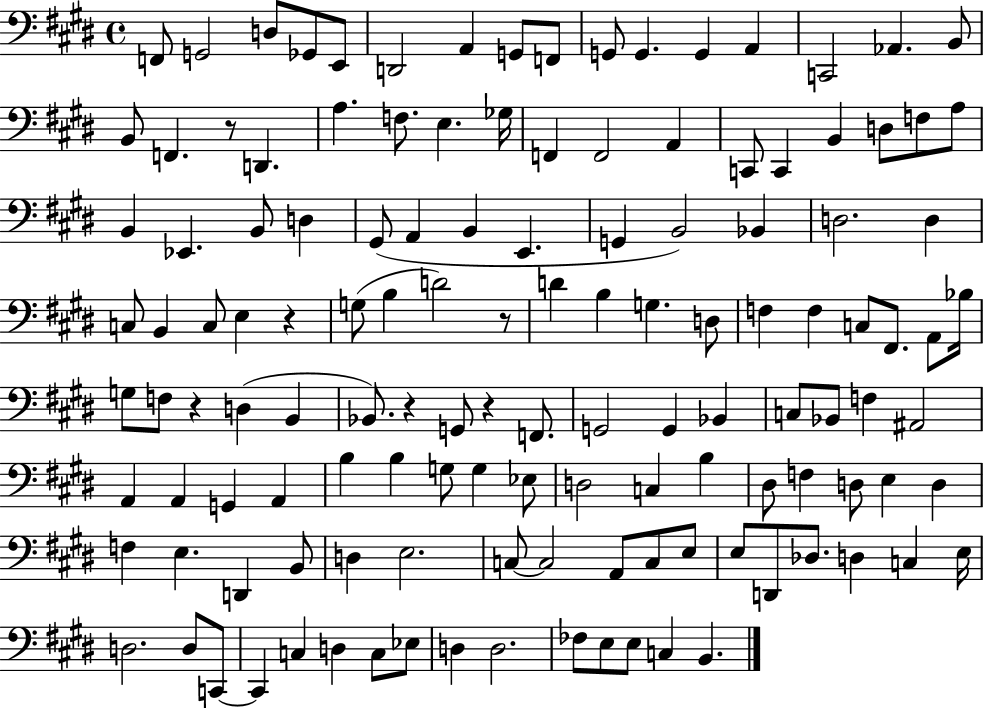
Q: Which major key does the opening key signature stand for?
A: E major